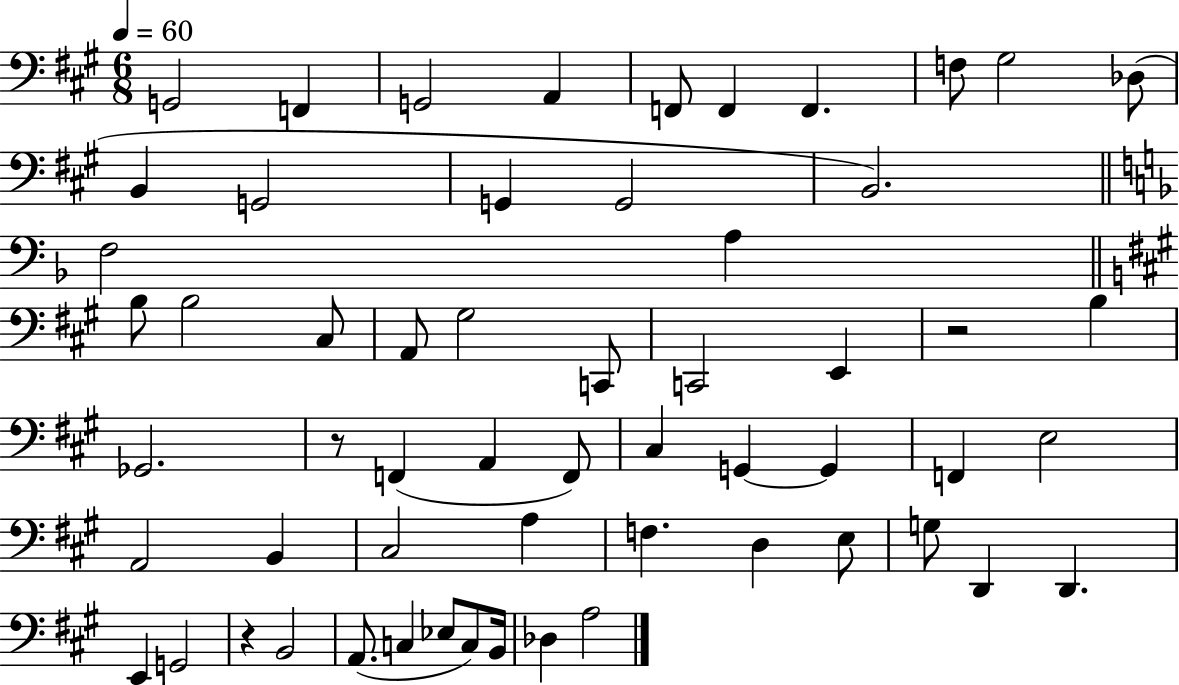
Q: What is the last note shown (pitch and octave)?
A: A3